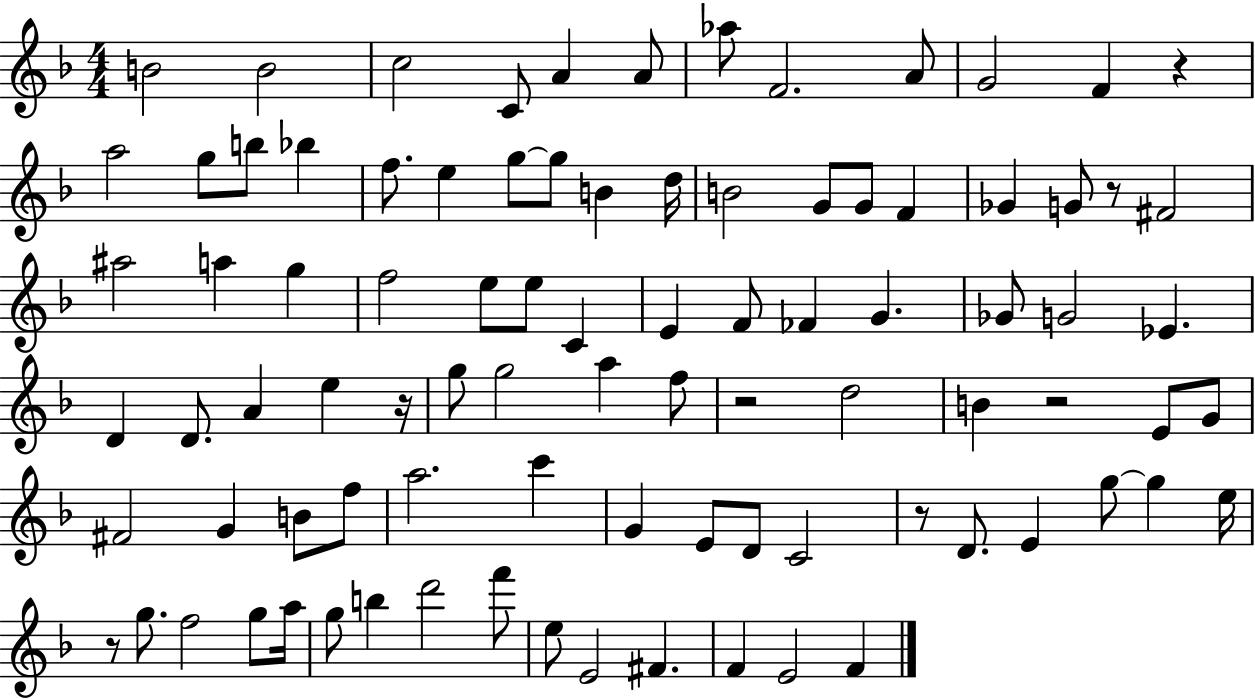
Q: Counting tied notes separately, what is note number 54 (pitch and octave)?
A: G4